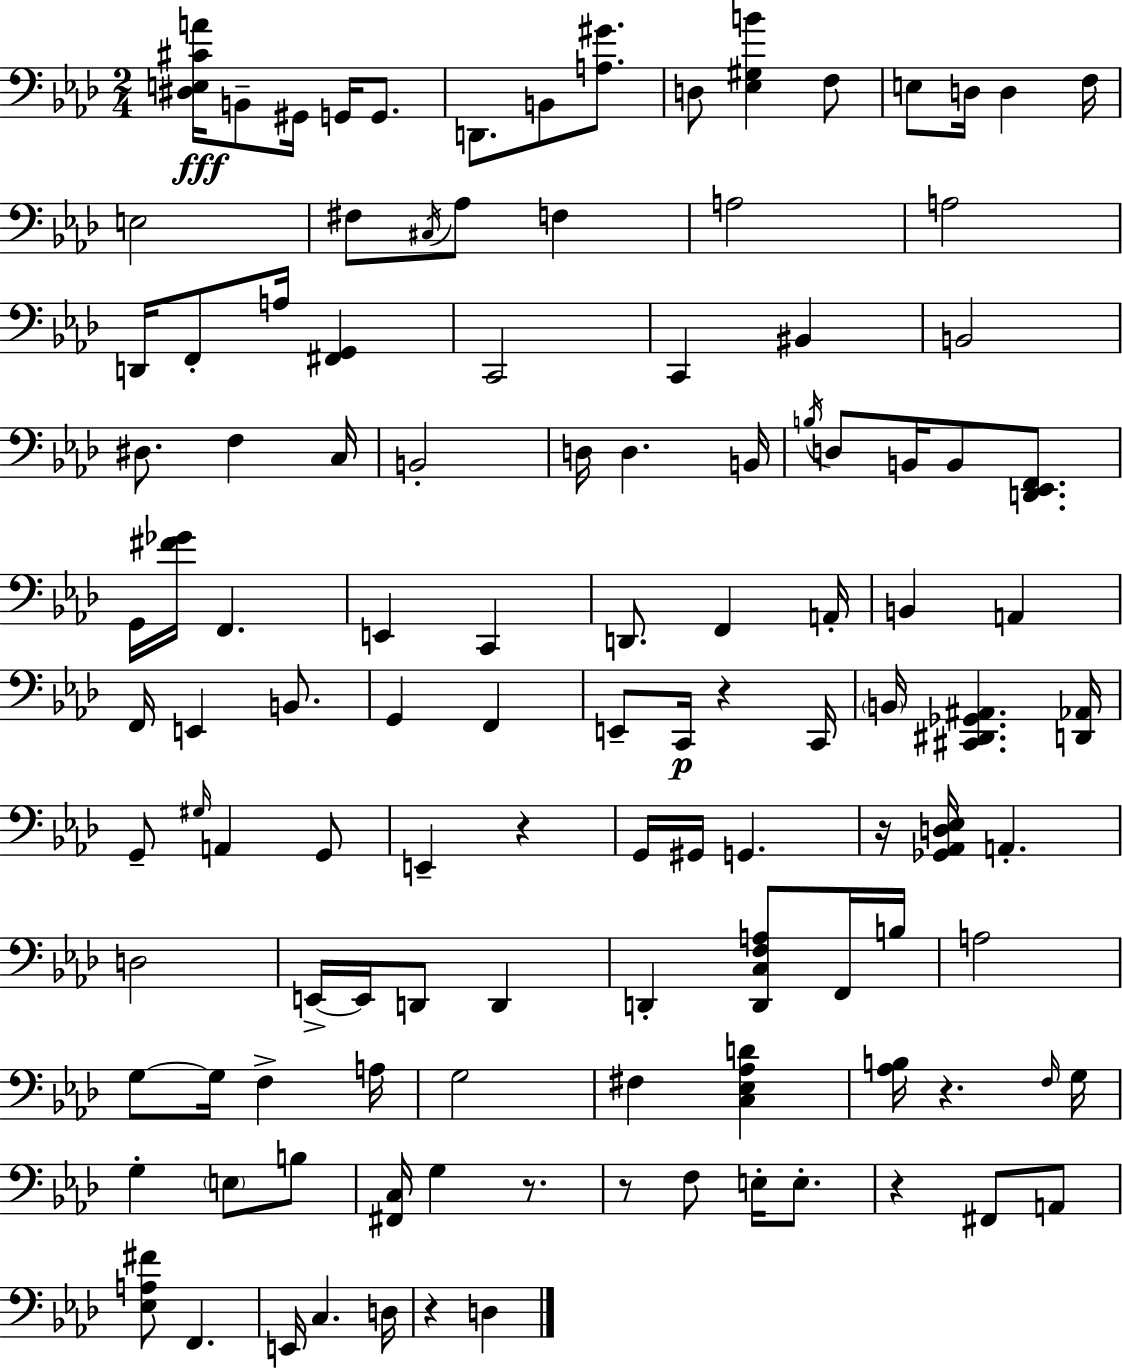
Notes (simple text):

[D#3,E3,C#4,A4]/s B2/e G#2/s G2/s G2/e. D2/e. B2/e [A3,G#4]/e. D3/e [Eb3,G#3,B4]/q F3/e E3/e D3/s D3/q F3/s E3/h F#3/e {C#3/s} Ab3/e F3/q A3/h A3/h D2/s F2/e A3/s [F#2,G2]/q C2/h C2/q B#2/q B2/h D#3/e. F3/q C3/s B2/h D3/s D3/q. B2/s {B3/s} D3/e B2/s B2/e [D2,Eb2,F2]/e. G2/s [F#4,Gb4]/s F2/q. E2/q C2/q D2/e. F2/q A2/s B2/q A2/q F2/s E2/q B2/e. G2/q F2/q E2/e C2/s R/q C2/s B2/s [C#2,D#2,Gb2,A#2]/q. [D2,Ab2]/s G2/e {G#3/s} A2/q G2/e E2/q R/q G2/s G#2/s G2/q. R/s [Gb2,Ab2,D3,Eb3]/s A2/q. D3/h E2/s E2/s D2/e D2/q D2/q [D2,C3,F3,A3]/e F2/s B3/s A3/h G3/e G3/s F3/q A3/s G3/h F#3/q [C3,Eb3,Ab3,D4]/q [Ab3,B3]/s R/q. {F3/s} G3/s G3/q E3/e B3/e [F#2,C3]/s G3/q R/e. R/e F3/e E3/s E3/e. R/q F#2/e A2/e [Eb3,A3,F#4]/e F2/q. E2/s C3/q. D3/s R/q D3/q